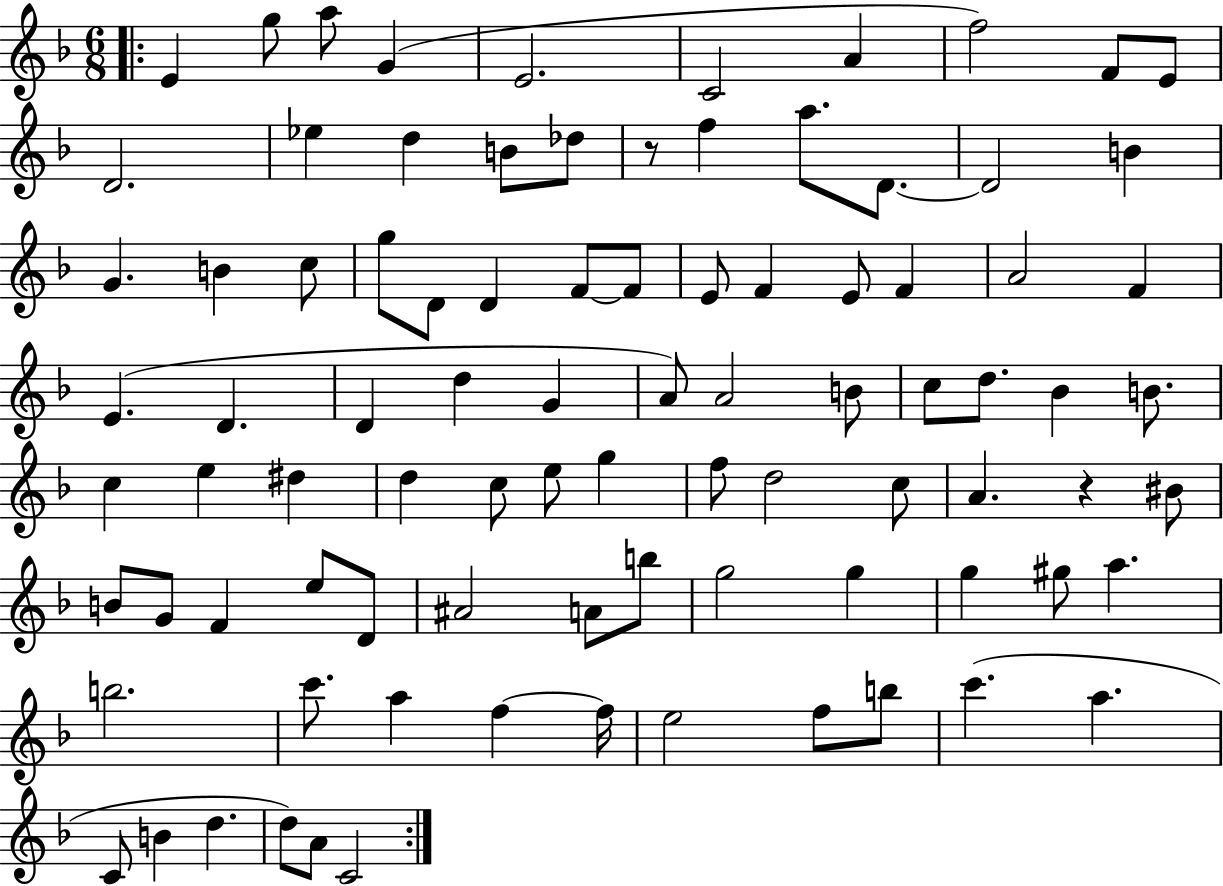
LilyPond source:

{
  \clef treble
  \numericTimeSignature
  \time 6/8
  \key f \major
  \repeat volta 2 { \bar ".|:" e'4 g''8 a''8 g'4( | e'2. | c'2 a'4 | f''2) f'8 e'8 | \break d'2. | ees''4 d''4 b'8 des''8 | r8 f''4 a''8. d'8.~ | d'2 b'4 | \break g'4. b'4 c''8 | g''8 d'8 d'4 f'8~ f'8 | e'8 f'4 e'8 f'4 | a'2 f'4 | \break e'4.( d'4. | d'4 d''4 g'4 | a'8) a'2 b'8 | c''8 d''8. bes'4 b'8. | \break c''4 e''4 dis''4 | d''4 c''8 e''8 g''4 | f''8 d''2 c''8 | a'4. r4 bis'8 | \break b'8 g'8 f'4 e''8 d'8 | ais'2 a'8 b''8 | g''2 g''4 | g''4 gis''8 a''4. | \break b''2. | c'''8. a''4 f''4~ f''16 | e''2 f''8 b''8 | c'''4.( a''4. | \break c'8 b'4 d''4. | d''8) a'8 c'2 | }
}